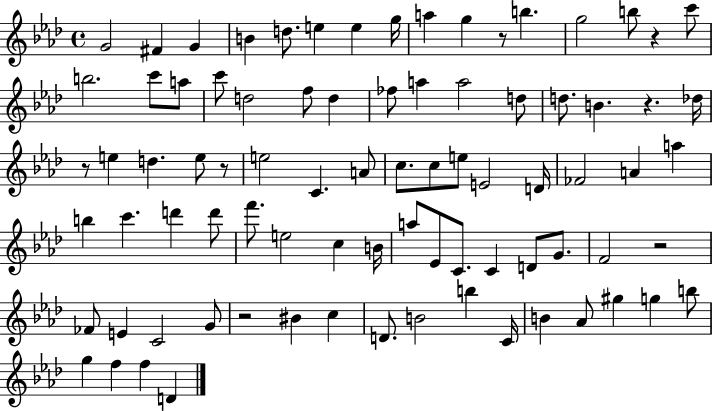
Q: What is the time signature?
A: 4/4